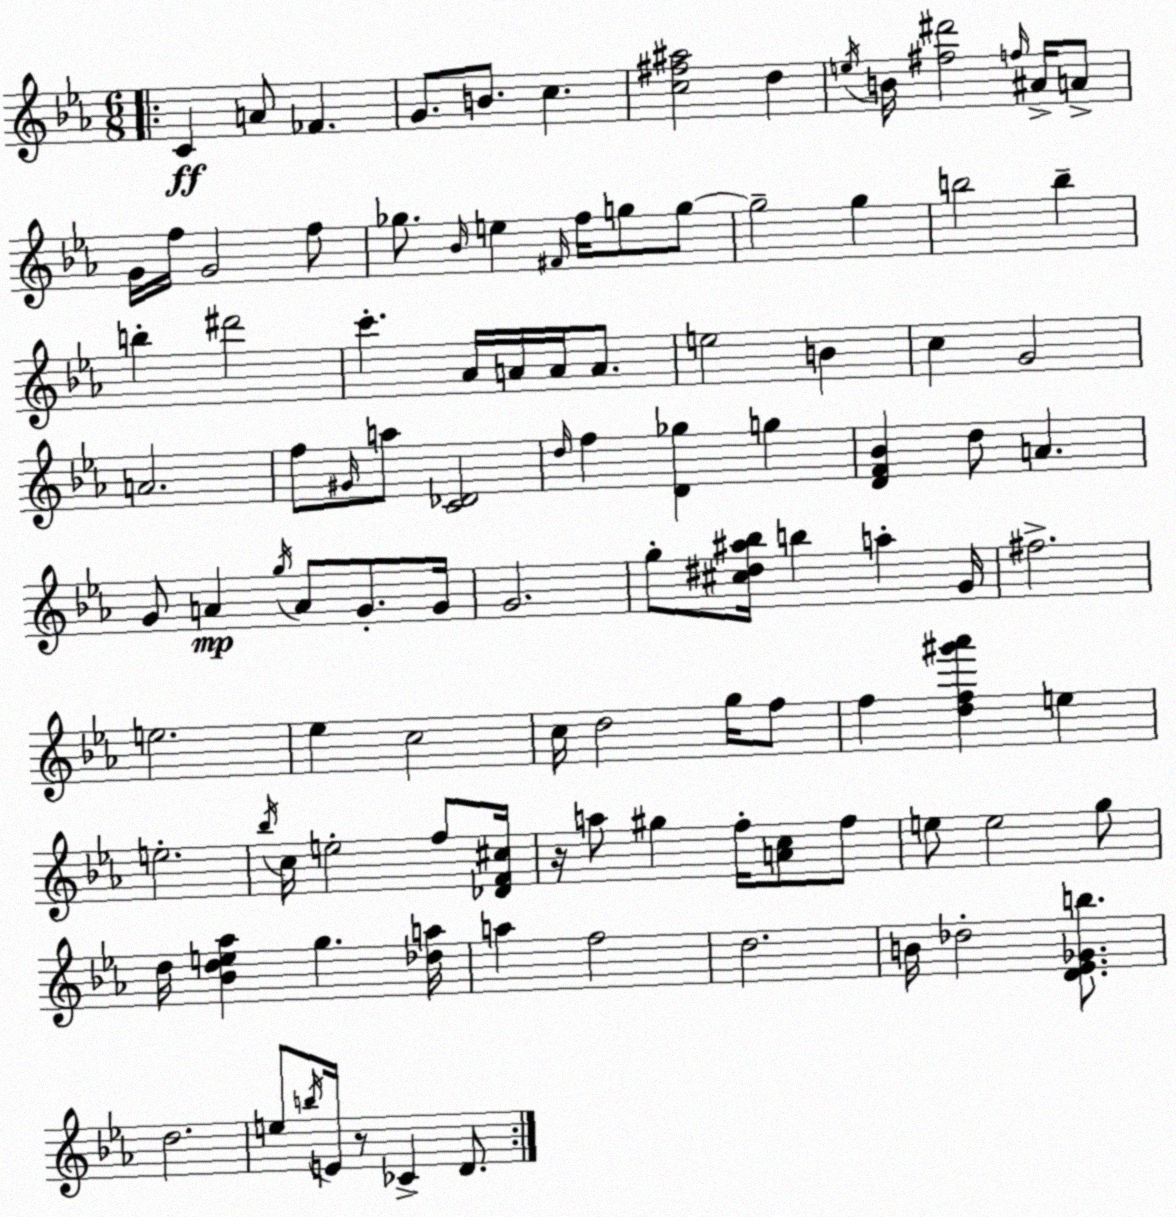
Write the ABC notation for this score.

X:1
T:
M:6/8
L:1/8
K:Eb
|: !ff!C2 =A _F3 | G3/2 =B3/2 c3 | [c^f^a]4 d2 | {/=e/2} =B/2 [^f^d']4 {=f/2} !accent!^A/2 !accent!=A |
G/2 f/2 G4 f | _g3/2 {B/2} =e2 {^F/2} =f/2 =g =g- | !tenuto!g4 g2 | =b4 !tenuto!=b2 |
.=b2 ^d'4 | .c'3 A/2 =A/2 =A/2 =A3/2 | =e4 =B2 | c2 G4 |
=A6 | f {^G/2} =a [C_D]4 | {d/2} f2 [D_g]2 =g2 | [DFB]2 d =A3 |
G !mp!=A2 {/g/2} =A .G3/2 G/2 | G6 | .g [^c^d^ab]/2 =b2 .=a2 G/2 | !accent!^f6 |
=e6 | e2 c4 | c/2 d4 g/2 f | f2 [df^g'a']2 =e2 |
.=e6 | {/b/2} c/2 .=e4 f [_DF^c]/2 | z/2 =a ^g2 .f/2 [=Ac] f | =e =e4 g |
d/2 [Bd=ea]2 g3 [_d=a]/2 | =a2 f4 | d6 | =B/2 ._d4 [=DE_G=b]3/2 |
d6 | =e {/=b/2} =E/2 z !accent!_C2 D3/2 :|